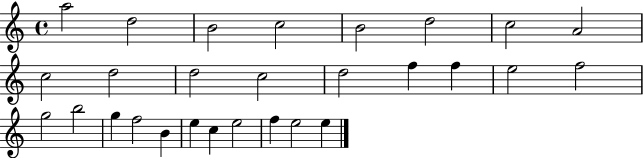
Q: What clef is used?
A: treble